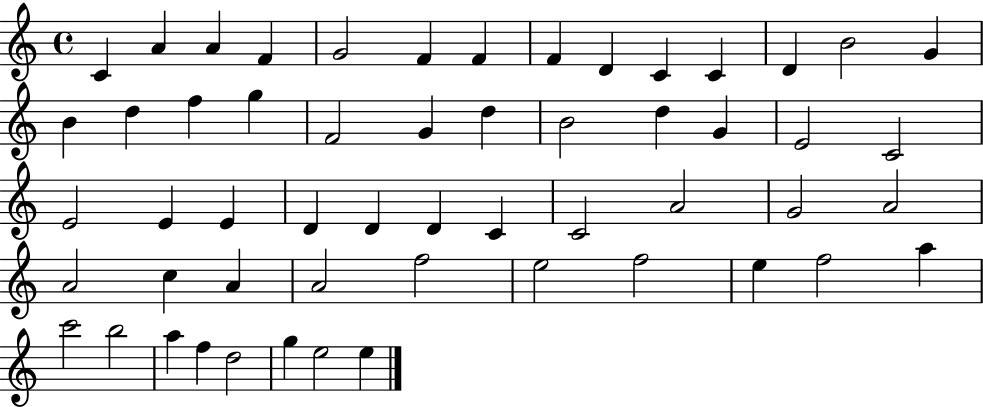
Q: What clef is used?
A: treble